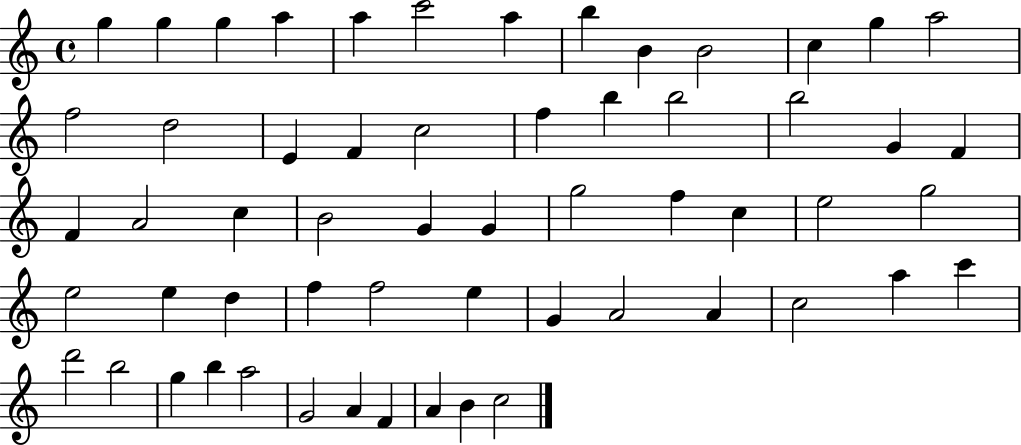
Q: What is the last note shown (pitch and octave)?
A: C5